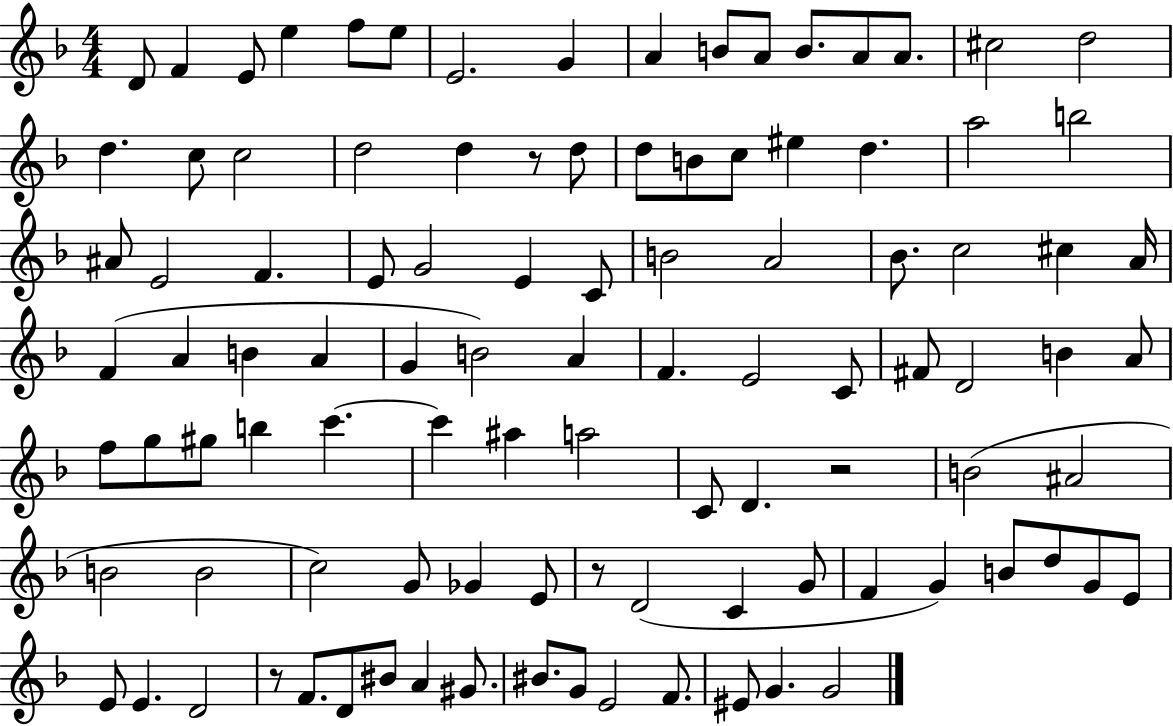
D4/e F4/q E4/e E5/q F5/e E5/e E4/h. G4/q A4/q B4/e A4/e B4/e. A4/e A4/e. C#5/h D5/h D5/q. C5/e C5/h D5/h D5/q R/e D5/e D5/e B4/e C5/e E#5/q D5/q. A5/h B5/h A#4/e E4/h F4/q. E4/e G4/h E4/q C4/e B4/h A4/h Bb4/e. C5/h C#5/q A4/s F4/q A4/q B4/q A4/q G4/q B4/h A4/q F4/q. E4/h C4/e F#4/e D4/h B4/q A4/e F5/e G5/e G#5/e B5/q C6/q. C6/q A#5/q A5/h C4/e D4/q. R/h B4/h A#4/h B4/h B4/h C5/h G4/e Gb4/q E4/e R/e D4/h C4/q G4/e F4/q G4/q B4/e D5/e G4/e E4/e E4/e E4/q. D4/h R/e F4/e. D4/e B#4/e A4/q G#4/e. B#4/e. G4/e E4/h F4/e. E#4/e G4/q. G4/h